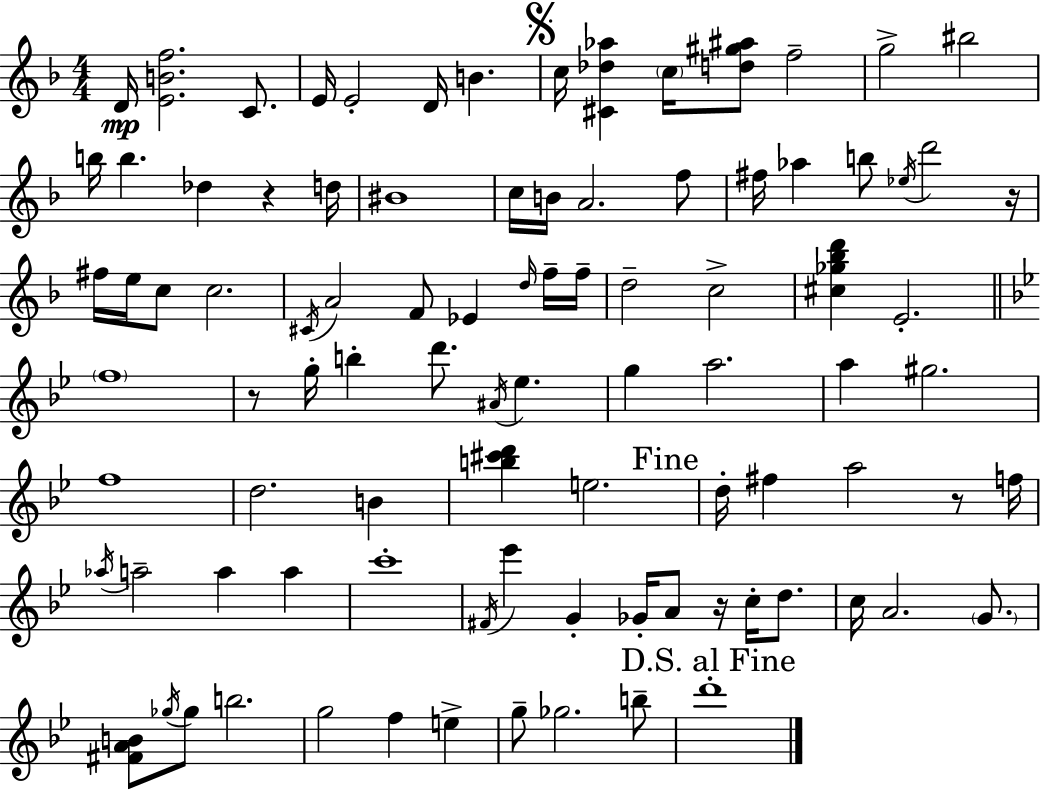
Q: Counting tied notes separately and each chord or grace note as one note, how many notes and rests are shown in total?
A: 93